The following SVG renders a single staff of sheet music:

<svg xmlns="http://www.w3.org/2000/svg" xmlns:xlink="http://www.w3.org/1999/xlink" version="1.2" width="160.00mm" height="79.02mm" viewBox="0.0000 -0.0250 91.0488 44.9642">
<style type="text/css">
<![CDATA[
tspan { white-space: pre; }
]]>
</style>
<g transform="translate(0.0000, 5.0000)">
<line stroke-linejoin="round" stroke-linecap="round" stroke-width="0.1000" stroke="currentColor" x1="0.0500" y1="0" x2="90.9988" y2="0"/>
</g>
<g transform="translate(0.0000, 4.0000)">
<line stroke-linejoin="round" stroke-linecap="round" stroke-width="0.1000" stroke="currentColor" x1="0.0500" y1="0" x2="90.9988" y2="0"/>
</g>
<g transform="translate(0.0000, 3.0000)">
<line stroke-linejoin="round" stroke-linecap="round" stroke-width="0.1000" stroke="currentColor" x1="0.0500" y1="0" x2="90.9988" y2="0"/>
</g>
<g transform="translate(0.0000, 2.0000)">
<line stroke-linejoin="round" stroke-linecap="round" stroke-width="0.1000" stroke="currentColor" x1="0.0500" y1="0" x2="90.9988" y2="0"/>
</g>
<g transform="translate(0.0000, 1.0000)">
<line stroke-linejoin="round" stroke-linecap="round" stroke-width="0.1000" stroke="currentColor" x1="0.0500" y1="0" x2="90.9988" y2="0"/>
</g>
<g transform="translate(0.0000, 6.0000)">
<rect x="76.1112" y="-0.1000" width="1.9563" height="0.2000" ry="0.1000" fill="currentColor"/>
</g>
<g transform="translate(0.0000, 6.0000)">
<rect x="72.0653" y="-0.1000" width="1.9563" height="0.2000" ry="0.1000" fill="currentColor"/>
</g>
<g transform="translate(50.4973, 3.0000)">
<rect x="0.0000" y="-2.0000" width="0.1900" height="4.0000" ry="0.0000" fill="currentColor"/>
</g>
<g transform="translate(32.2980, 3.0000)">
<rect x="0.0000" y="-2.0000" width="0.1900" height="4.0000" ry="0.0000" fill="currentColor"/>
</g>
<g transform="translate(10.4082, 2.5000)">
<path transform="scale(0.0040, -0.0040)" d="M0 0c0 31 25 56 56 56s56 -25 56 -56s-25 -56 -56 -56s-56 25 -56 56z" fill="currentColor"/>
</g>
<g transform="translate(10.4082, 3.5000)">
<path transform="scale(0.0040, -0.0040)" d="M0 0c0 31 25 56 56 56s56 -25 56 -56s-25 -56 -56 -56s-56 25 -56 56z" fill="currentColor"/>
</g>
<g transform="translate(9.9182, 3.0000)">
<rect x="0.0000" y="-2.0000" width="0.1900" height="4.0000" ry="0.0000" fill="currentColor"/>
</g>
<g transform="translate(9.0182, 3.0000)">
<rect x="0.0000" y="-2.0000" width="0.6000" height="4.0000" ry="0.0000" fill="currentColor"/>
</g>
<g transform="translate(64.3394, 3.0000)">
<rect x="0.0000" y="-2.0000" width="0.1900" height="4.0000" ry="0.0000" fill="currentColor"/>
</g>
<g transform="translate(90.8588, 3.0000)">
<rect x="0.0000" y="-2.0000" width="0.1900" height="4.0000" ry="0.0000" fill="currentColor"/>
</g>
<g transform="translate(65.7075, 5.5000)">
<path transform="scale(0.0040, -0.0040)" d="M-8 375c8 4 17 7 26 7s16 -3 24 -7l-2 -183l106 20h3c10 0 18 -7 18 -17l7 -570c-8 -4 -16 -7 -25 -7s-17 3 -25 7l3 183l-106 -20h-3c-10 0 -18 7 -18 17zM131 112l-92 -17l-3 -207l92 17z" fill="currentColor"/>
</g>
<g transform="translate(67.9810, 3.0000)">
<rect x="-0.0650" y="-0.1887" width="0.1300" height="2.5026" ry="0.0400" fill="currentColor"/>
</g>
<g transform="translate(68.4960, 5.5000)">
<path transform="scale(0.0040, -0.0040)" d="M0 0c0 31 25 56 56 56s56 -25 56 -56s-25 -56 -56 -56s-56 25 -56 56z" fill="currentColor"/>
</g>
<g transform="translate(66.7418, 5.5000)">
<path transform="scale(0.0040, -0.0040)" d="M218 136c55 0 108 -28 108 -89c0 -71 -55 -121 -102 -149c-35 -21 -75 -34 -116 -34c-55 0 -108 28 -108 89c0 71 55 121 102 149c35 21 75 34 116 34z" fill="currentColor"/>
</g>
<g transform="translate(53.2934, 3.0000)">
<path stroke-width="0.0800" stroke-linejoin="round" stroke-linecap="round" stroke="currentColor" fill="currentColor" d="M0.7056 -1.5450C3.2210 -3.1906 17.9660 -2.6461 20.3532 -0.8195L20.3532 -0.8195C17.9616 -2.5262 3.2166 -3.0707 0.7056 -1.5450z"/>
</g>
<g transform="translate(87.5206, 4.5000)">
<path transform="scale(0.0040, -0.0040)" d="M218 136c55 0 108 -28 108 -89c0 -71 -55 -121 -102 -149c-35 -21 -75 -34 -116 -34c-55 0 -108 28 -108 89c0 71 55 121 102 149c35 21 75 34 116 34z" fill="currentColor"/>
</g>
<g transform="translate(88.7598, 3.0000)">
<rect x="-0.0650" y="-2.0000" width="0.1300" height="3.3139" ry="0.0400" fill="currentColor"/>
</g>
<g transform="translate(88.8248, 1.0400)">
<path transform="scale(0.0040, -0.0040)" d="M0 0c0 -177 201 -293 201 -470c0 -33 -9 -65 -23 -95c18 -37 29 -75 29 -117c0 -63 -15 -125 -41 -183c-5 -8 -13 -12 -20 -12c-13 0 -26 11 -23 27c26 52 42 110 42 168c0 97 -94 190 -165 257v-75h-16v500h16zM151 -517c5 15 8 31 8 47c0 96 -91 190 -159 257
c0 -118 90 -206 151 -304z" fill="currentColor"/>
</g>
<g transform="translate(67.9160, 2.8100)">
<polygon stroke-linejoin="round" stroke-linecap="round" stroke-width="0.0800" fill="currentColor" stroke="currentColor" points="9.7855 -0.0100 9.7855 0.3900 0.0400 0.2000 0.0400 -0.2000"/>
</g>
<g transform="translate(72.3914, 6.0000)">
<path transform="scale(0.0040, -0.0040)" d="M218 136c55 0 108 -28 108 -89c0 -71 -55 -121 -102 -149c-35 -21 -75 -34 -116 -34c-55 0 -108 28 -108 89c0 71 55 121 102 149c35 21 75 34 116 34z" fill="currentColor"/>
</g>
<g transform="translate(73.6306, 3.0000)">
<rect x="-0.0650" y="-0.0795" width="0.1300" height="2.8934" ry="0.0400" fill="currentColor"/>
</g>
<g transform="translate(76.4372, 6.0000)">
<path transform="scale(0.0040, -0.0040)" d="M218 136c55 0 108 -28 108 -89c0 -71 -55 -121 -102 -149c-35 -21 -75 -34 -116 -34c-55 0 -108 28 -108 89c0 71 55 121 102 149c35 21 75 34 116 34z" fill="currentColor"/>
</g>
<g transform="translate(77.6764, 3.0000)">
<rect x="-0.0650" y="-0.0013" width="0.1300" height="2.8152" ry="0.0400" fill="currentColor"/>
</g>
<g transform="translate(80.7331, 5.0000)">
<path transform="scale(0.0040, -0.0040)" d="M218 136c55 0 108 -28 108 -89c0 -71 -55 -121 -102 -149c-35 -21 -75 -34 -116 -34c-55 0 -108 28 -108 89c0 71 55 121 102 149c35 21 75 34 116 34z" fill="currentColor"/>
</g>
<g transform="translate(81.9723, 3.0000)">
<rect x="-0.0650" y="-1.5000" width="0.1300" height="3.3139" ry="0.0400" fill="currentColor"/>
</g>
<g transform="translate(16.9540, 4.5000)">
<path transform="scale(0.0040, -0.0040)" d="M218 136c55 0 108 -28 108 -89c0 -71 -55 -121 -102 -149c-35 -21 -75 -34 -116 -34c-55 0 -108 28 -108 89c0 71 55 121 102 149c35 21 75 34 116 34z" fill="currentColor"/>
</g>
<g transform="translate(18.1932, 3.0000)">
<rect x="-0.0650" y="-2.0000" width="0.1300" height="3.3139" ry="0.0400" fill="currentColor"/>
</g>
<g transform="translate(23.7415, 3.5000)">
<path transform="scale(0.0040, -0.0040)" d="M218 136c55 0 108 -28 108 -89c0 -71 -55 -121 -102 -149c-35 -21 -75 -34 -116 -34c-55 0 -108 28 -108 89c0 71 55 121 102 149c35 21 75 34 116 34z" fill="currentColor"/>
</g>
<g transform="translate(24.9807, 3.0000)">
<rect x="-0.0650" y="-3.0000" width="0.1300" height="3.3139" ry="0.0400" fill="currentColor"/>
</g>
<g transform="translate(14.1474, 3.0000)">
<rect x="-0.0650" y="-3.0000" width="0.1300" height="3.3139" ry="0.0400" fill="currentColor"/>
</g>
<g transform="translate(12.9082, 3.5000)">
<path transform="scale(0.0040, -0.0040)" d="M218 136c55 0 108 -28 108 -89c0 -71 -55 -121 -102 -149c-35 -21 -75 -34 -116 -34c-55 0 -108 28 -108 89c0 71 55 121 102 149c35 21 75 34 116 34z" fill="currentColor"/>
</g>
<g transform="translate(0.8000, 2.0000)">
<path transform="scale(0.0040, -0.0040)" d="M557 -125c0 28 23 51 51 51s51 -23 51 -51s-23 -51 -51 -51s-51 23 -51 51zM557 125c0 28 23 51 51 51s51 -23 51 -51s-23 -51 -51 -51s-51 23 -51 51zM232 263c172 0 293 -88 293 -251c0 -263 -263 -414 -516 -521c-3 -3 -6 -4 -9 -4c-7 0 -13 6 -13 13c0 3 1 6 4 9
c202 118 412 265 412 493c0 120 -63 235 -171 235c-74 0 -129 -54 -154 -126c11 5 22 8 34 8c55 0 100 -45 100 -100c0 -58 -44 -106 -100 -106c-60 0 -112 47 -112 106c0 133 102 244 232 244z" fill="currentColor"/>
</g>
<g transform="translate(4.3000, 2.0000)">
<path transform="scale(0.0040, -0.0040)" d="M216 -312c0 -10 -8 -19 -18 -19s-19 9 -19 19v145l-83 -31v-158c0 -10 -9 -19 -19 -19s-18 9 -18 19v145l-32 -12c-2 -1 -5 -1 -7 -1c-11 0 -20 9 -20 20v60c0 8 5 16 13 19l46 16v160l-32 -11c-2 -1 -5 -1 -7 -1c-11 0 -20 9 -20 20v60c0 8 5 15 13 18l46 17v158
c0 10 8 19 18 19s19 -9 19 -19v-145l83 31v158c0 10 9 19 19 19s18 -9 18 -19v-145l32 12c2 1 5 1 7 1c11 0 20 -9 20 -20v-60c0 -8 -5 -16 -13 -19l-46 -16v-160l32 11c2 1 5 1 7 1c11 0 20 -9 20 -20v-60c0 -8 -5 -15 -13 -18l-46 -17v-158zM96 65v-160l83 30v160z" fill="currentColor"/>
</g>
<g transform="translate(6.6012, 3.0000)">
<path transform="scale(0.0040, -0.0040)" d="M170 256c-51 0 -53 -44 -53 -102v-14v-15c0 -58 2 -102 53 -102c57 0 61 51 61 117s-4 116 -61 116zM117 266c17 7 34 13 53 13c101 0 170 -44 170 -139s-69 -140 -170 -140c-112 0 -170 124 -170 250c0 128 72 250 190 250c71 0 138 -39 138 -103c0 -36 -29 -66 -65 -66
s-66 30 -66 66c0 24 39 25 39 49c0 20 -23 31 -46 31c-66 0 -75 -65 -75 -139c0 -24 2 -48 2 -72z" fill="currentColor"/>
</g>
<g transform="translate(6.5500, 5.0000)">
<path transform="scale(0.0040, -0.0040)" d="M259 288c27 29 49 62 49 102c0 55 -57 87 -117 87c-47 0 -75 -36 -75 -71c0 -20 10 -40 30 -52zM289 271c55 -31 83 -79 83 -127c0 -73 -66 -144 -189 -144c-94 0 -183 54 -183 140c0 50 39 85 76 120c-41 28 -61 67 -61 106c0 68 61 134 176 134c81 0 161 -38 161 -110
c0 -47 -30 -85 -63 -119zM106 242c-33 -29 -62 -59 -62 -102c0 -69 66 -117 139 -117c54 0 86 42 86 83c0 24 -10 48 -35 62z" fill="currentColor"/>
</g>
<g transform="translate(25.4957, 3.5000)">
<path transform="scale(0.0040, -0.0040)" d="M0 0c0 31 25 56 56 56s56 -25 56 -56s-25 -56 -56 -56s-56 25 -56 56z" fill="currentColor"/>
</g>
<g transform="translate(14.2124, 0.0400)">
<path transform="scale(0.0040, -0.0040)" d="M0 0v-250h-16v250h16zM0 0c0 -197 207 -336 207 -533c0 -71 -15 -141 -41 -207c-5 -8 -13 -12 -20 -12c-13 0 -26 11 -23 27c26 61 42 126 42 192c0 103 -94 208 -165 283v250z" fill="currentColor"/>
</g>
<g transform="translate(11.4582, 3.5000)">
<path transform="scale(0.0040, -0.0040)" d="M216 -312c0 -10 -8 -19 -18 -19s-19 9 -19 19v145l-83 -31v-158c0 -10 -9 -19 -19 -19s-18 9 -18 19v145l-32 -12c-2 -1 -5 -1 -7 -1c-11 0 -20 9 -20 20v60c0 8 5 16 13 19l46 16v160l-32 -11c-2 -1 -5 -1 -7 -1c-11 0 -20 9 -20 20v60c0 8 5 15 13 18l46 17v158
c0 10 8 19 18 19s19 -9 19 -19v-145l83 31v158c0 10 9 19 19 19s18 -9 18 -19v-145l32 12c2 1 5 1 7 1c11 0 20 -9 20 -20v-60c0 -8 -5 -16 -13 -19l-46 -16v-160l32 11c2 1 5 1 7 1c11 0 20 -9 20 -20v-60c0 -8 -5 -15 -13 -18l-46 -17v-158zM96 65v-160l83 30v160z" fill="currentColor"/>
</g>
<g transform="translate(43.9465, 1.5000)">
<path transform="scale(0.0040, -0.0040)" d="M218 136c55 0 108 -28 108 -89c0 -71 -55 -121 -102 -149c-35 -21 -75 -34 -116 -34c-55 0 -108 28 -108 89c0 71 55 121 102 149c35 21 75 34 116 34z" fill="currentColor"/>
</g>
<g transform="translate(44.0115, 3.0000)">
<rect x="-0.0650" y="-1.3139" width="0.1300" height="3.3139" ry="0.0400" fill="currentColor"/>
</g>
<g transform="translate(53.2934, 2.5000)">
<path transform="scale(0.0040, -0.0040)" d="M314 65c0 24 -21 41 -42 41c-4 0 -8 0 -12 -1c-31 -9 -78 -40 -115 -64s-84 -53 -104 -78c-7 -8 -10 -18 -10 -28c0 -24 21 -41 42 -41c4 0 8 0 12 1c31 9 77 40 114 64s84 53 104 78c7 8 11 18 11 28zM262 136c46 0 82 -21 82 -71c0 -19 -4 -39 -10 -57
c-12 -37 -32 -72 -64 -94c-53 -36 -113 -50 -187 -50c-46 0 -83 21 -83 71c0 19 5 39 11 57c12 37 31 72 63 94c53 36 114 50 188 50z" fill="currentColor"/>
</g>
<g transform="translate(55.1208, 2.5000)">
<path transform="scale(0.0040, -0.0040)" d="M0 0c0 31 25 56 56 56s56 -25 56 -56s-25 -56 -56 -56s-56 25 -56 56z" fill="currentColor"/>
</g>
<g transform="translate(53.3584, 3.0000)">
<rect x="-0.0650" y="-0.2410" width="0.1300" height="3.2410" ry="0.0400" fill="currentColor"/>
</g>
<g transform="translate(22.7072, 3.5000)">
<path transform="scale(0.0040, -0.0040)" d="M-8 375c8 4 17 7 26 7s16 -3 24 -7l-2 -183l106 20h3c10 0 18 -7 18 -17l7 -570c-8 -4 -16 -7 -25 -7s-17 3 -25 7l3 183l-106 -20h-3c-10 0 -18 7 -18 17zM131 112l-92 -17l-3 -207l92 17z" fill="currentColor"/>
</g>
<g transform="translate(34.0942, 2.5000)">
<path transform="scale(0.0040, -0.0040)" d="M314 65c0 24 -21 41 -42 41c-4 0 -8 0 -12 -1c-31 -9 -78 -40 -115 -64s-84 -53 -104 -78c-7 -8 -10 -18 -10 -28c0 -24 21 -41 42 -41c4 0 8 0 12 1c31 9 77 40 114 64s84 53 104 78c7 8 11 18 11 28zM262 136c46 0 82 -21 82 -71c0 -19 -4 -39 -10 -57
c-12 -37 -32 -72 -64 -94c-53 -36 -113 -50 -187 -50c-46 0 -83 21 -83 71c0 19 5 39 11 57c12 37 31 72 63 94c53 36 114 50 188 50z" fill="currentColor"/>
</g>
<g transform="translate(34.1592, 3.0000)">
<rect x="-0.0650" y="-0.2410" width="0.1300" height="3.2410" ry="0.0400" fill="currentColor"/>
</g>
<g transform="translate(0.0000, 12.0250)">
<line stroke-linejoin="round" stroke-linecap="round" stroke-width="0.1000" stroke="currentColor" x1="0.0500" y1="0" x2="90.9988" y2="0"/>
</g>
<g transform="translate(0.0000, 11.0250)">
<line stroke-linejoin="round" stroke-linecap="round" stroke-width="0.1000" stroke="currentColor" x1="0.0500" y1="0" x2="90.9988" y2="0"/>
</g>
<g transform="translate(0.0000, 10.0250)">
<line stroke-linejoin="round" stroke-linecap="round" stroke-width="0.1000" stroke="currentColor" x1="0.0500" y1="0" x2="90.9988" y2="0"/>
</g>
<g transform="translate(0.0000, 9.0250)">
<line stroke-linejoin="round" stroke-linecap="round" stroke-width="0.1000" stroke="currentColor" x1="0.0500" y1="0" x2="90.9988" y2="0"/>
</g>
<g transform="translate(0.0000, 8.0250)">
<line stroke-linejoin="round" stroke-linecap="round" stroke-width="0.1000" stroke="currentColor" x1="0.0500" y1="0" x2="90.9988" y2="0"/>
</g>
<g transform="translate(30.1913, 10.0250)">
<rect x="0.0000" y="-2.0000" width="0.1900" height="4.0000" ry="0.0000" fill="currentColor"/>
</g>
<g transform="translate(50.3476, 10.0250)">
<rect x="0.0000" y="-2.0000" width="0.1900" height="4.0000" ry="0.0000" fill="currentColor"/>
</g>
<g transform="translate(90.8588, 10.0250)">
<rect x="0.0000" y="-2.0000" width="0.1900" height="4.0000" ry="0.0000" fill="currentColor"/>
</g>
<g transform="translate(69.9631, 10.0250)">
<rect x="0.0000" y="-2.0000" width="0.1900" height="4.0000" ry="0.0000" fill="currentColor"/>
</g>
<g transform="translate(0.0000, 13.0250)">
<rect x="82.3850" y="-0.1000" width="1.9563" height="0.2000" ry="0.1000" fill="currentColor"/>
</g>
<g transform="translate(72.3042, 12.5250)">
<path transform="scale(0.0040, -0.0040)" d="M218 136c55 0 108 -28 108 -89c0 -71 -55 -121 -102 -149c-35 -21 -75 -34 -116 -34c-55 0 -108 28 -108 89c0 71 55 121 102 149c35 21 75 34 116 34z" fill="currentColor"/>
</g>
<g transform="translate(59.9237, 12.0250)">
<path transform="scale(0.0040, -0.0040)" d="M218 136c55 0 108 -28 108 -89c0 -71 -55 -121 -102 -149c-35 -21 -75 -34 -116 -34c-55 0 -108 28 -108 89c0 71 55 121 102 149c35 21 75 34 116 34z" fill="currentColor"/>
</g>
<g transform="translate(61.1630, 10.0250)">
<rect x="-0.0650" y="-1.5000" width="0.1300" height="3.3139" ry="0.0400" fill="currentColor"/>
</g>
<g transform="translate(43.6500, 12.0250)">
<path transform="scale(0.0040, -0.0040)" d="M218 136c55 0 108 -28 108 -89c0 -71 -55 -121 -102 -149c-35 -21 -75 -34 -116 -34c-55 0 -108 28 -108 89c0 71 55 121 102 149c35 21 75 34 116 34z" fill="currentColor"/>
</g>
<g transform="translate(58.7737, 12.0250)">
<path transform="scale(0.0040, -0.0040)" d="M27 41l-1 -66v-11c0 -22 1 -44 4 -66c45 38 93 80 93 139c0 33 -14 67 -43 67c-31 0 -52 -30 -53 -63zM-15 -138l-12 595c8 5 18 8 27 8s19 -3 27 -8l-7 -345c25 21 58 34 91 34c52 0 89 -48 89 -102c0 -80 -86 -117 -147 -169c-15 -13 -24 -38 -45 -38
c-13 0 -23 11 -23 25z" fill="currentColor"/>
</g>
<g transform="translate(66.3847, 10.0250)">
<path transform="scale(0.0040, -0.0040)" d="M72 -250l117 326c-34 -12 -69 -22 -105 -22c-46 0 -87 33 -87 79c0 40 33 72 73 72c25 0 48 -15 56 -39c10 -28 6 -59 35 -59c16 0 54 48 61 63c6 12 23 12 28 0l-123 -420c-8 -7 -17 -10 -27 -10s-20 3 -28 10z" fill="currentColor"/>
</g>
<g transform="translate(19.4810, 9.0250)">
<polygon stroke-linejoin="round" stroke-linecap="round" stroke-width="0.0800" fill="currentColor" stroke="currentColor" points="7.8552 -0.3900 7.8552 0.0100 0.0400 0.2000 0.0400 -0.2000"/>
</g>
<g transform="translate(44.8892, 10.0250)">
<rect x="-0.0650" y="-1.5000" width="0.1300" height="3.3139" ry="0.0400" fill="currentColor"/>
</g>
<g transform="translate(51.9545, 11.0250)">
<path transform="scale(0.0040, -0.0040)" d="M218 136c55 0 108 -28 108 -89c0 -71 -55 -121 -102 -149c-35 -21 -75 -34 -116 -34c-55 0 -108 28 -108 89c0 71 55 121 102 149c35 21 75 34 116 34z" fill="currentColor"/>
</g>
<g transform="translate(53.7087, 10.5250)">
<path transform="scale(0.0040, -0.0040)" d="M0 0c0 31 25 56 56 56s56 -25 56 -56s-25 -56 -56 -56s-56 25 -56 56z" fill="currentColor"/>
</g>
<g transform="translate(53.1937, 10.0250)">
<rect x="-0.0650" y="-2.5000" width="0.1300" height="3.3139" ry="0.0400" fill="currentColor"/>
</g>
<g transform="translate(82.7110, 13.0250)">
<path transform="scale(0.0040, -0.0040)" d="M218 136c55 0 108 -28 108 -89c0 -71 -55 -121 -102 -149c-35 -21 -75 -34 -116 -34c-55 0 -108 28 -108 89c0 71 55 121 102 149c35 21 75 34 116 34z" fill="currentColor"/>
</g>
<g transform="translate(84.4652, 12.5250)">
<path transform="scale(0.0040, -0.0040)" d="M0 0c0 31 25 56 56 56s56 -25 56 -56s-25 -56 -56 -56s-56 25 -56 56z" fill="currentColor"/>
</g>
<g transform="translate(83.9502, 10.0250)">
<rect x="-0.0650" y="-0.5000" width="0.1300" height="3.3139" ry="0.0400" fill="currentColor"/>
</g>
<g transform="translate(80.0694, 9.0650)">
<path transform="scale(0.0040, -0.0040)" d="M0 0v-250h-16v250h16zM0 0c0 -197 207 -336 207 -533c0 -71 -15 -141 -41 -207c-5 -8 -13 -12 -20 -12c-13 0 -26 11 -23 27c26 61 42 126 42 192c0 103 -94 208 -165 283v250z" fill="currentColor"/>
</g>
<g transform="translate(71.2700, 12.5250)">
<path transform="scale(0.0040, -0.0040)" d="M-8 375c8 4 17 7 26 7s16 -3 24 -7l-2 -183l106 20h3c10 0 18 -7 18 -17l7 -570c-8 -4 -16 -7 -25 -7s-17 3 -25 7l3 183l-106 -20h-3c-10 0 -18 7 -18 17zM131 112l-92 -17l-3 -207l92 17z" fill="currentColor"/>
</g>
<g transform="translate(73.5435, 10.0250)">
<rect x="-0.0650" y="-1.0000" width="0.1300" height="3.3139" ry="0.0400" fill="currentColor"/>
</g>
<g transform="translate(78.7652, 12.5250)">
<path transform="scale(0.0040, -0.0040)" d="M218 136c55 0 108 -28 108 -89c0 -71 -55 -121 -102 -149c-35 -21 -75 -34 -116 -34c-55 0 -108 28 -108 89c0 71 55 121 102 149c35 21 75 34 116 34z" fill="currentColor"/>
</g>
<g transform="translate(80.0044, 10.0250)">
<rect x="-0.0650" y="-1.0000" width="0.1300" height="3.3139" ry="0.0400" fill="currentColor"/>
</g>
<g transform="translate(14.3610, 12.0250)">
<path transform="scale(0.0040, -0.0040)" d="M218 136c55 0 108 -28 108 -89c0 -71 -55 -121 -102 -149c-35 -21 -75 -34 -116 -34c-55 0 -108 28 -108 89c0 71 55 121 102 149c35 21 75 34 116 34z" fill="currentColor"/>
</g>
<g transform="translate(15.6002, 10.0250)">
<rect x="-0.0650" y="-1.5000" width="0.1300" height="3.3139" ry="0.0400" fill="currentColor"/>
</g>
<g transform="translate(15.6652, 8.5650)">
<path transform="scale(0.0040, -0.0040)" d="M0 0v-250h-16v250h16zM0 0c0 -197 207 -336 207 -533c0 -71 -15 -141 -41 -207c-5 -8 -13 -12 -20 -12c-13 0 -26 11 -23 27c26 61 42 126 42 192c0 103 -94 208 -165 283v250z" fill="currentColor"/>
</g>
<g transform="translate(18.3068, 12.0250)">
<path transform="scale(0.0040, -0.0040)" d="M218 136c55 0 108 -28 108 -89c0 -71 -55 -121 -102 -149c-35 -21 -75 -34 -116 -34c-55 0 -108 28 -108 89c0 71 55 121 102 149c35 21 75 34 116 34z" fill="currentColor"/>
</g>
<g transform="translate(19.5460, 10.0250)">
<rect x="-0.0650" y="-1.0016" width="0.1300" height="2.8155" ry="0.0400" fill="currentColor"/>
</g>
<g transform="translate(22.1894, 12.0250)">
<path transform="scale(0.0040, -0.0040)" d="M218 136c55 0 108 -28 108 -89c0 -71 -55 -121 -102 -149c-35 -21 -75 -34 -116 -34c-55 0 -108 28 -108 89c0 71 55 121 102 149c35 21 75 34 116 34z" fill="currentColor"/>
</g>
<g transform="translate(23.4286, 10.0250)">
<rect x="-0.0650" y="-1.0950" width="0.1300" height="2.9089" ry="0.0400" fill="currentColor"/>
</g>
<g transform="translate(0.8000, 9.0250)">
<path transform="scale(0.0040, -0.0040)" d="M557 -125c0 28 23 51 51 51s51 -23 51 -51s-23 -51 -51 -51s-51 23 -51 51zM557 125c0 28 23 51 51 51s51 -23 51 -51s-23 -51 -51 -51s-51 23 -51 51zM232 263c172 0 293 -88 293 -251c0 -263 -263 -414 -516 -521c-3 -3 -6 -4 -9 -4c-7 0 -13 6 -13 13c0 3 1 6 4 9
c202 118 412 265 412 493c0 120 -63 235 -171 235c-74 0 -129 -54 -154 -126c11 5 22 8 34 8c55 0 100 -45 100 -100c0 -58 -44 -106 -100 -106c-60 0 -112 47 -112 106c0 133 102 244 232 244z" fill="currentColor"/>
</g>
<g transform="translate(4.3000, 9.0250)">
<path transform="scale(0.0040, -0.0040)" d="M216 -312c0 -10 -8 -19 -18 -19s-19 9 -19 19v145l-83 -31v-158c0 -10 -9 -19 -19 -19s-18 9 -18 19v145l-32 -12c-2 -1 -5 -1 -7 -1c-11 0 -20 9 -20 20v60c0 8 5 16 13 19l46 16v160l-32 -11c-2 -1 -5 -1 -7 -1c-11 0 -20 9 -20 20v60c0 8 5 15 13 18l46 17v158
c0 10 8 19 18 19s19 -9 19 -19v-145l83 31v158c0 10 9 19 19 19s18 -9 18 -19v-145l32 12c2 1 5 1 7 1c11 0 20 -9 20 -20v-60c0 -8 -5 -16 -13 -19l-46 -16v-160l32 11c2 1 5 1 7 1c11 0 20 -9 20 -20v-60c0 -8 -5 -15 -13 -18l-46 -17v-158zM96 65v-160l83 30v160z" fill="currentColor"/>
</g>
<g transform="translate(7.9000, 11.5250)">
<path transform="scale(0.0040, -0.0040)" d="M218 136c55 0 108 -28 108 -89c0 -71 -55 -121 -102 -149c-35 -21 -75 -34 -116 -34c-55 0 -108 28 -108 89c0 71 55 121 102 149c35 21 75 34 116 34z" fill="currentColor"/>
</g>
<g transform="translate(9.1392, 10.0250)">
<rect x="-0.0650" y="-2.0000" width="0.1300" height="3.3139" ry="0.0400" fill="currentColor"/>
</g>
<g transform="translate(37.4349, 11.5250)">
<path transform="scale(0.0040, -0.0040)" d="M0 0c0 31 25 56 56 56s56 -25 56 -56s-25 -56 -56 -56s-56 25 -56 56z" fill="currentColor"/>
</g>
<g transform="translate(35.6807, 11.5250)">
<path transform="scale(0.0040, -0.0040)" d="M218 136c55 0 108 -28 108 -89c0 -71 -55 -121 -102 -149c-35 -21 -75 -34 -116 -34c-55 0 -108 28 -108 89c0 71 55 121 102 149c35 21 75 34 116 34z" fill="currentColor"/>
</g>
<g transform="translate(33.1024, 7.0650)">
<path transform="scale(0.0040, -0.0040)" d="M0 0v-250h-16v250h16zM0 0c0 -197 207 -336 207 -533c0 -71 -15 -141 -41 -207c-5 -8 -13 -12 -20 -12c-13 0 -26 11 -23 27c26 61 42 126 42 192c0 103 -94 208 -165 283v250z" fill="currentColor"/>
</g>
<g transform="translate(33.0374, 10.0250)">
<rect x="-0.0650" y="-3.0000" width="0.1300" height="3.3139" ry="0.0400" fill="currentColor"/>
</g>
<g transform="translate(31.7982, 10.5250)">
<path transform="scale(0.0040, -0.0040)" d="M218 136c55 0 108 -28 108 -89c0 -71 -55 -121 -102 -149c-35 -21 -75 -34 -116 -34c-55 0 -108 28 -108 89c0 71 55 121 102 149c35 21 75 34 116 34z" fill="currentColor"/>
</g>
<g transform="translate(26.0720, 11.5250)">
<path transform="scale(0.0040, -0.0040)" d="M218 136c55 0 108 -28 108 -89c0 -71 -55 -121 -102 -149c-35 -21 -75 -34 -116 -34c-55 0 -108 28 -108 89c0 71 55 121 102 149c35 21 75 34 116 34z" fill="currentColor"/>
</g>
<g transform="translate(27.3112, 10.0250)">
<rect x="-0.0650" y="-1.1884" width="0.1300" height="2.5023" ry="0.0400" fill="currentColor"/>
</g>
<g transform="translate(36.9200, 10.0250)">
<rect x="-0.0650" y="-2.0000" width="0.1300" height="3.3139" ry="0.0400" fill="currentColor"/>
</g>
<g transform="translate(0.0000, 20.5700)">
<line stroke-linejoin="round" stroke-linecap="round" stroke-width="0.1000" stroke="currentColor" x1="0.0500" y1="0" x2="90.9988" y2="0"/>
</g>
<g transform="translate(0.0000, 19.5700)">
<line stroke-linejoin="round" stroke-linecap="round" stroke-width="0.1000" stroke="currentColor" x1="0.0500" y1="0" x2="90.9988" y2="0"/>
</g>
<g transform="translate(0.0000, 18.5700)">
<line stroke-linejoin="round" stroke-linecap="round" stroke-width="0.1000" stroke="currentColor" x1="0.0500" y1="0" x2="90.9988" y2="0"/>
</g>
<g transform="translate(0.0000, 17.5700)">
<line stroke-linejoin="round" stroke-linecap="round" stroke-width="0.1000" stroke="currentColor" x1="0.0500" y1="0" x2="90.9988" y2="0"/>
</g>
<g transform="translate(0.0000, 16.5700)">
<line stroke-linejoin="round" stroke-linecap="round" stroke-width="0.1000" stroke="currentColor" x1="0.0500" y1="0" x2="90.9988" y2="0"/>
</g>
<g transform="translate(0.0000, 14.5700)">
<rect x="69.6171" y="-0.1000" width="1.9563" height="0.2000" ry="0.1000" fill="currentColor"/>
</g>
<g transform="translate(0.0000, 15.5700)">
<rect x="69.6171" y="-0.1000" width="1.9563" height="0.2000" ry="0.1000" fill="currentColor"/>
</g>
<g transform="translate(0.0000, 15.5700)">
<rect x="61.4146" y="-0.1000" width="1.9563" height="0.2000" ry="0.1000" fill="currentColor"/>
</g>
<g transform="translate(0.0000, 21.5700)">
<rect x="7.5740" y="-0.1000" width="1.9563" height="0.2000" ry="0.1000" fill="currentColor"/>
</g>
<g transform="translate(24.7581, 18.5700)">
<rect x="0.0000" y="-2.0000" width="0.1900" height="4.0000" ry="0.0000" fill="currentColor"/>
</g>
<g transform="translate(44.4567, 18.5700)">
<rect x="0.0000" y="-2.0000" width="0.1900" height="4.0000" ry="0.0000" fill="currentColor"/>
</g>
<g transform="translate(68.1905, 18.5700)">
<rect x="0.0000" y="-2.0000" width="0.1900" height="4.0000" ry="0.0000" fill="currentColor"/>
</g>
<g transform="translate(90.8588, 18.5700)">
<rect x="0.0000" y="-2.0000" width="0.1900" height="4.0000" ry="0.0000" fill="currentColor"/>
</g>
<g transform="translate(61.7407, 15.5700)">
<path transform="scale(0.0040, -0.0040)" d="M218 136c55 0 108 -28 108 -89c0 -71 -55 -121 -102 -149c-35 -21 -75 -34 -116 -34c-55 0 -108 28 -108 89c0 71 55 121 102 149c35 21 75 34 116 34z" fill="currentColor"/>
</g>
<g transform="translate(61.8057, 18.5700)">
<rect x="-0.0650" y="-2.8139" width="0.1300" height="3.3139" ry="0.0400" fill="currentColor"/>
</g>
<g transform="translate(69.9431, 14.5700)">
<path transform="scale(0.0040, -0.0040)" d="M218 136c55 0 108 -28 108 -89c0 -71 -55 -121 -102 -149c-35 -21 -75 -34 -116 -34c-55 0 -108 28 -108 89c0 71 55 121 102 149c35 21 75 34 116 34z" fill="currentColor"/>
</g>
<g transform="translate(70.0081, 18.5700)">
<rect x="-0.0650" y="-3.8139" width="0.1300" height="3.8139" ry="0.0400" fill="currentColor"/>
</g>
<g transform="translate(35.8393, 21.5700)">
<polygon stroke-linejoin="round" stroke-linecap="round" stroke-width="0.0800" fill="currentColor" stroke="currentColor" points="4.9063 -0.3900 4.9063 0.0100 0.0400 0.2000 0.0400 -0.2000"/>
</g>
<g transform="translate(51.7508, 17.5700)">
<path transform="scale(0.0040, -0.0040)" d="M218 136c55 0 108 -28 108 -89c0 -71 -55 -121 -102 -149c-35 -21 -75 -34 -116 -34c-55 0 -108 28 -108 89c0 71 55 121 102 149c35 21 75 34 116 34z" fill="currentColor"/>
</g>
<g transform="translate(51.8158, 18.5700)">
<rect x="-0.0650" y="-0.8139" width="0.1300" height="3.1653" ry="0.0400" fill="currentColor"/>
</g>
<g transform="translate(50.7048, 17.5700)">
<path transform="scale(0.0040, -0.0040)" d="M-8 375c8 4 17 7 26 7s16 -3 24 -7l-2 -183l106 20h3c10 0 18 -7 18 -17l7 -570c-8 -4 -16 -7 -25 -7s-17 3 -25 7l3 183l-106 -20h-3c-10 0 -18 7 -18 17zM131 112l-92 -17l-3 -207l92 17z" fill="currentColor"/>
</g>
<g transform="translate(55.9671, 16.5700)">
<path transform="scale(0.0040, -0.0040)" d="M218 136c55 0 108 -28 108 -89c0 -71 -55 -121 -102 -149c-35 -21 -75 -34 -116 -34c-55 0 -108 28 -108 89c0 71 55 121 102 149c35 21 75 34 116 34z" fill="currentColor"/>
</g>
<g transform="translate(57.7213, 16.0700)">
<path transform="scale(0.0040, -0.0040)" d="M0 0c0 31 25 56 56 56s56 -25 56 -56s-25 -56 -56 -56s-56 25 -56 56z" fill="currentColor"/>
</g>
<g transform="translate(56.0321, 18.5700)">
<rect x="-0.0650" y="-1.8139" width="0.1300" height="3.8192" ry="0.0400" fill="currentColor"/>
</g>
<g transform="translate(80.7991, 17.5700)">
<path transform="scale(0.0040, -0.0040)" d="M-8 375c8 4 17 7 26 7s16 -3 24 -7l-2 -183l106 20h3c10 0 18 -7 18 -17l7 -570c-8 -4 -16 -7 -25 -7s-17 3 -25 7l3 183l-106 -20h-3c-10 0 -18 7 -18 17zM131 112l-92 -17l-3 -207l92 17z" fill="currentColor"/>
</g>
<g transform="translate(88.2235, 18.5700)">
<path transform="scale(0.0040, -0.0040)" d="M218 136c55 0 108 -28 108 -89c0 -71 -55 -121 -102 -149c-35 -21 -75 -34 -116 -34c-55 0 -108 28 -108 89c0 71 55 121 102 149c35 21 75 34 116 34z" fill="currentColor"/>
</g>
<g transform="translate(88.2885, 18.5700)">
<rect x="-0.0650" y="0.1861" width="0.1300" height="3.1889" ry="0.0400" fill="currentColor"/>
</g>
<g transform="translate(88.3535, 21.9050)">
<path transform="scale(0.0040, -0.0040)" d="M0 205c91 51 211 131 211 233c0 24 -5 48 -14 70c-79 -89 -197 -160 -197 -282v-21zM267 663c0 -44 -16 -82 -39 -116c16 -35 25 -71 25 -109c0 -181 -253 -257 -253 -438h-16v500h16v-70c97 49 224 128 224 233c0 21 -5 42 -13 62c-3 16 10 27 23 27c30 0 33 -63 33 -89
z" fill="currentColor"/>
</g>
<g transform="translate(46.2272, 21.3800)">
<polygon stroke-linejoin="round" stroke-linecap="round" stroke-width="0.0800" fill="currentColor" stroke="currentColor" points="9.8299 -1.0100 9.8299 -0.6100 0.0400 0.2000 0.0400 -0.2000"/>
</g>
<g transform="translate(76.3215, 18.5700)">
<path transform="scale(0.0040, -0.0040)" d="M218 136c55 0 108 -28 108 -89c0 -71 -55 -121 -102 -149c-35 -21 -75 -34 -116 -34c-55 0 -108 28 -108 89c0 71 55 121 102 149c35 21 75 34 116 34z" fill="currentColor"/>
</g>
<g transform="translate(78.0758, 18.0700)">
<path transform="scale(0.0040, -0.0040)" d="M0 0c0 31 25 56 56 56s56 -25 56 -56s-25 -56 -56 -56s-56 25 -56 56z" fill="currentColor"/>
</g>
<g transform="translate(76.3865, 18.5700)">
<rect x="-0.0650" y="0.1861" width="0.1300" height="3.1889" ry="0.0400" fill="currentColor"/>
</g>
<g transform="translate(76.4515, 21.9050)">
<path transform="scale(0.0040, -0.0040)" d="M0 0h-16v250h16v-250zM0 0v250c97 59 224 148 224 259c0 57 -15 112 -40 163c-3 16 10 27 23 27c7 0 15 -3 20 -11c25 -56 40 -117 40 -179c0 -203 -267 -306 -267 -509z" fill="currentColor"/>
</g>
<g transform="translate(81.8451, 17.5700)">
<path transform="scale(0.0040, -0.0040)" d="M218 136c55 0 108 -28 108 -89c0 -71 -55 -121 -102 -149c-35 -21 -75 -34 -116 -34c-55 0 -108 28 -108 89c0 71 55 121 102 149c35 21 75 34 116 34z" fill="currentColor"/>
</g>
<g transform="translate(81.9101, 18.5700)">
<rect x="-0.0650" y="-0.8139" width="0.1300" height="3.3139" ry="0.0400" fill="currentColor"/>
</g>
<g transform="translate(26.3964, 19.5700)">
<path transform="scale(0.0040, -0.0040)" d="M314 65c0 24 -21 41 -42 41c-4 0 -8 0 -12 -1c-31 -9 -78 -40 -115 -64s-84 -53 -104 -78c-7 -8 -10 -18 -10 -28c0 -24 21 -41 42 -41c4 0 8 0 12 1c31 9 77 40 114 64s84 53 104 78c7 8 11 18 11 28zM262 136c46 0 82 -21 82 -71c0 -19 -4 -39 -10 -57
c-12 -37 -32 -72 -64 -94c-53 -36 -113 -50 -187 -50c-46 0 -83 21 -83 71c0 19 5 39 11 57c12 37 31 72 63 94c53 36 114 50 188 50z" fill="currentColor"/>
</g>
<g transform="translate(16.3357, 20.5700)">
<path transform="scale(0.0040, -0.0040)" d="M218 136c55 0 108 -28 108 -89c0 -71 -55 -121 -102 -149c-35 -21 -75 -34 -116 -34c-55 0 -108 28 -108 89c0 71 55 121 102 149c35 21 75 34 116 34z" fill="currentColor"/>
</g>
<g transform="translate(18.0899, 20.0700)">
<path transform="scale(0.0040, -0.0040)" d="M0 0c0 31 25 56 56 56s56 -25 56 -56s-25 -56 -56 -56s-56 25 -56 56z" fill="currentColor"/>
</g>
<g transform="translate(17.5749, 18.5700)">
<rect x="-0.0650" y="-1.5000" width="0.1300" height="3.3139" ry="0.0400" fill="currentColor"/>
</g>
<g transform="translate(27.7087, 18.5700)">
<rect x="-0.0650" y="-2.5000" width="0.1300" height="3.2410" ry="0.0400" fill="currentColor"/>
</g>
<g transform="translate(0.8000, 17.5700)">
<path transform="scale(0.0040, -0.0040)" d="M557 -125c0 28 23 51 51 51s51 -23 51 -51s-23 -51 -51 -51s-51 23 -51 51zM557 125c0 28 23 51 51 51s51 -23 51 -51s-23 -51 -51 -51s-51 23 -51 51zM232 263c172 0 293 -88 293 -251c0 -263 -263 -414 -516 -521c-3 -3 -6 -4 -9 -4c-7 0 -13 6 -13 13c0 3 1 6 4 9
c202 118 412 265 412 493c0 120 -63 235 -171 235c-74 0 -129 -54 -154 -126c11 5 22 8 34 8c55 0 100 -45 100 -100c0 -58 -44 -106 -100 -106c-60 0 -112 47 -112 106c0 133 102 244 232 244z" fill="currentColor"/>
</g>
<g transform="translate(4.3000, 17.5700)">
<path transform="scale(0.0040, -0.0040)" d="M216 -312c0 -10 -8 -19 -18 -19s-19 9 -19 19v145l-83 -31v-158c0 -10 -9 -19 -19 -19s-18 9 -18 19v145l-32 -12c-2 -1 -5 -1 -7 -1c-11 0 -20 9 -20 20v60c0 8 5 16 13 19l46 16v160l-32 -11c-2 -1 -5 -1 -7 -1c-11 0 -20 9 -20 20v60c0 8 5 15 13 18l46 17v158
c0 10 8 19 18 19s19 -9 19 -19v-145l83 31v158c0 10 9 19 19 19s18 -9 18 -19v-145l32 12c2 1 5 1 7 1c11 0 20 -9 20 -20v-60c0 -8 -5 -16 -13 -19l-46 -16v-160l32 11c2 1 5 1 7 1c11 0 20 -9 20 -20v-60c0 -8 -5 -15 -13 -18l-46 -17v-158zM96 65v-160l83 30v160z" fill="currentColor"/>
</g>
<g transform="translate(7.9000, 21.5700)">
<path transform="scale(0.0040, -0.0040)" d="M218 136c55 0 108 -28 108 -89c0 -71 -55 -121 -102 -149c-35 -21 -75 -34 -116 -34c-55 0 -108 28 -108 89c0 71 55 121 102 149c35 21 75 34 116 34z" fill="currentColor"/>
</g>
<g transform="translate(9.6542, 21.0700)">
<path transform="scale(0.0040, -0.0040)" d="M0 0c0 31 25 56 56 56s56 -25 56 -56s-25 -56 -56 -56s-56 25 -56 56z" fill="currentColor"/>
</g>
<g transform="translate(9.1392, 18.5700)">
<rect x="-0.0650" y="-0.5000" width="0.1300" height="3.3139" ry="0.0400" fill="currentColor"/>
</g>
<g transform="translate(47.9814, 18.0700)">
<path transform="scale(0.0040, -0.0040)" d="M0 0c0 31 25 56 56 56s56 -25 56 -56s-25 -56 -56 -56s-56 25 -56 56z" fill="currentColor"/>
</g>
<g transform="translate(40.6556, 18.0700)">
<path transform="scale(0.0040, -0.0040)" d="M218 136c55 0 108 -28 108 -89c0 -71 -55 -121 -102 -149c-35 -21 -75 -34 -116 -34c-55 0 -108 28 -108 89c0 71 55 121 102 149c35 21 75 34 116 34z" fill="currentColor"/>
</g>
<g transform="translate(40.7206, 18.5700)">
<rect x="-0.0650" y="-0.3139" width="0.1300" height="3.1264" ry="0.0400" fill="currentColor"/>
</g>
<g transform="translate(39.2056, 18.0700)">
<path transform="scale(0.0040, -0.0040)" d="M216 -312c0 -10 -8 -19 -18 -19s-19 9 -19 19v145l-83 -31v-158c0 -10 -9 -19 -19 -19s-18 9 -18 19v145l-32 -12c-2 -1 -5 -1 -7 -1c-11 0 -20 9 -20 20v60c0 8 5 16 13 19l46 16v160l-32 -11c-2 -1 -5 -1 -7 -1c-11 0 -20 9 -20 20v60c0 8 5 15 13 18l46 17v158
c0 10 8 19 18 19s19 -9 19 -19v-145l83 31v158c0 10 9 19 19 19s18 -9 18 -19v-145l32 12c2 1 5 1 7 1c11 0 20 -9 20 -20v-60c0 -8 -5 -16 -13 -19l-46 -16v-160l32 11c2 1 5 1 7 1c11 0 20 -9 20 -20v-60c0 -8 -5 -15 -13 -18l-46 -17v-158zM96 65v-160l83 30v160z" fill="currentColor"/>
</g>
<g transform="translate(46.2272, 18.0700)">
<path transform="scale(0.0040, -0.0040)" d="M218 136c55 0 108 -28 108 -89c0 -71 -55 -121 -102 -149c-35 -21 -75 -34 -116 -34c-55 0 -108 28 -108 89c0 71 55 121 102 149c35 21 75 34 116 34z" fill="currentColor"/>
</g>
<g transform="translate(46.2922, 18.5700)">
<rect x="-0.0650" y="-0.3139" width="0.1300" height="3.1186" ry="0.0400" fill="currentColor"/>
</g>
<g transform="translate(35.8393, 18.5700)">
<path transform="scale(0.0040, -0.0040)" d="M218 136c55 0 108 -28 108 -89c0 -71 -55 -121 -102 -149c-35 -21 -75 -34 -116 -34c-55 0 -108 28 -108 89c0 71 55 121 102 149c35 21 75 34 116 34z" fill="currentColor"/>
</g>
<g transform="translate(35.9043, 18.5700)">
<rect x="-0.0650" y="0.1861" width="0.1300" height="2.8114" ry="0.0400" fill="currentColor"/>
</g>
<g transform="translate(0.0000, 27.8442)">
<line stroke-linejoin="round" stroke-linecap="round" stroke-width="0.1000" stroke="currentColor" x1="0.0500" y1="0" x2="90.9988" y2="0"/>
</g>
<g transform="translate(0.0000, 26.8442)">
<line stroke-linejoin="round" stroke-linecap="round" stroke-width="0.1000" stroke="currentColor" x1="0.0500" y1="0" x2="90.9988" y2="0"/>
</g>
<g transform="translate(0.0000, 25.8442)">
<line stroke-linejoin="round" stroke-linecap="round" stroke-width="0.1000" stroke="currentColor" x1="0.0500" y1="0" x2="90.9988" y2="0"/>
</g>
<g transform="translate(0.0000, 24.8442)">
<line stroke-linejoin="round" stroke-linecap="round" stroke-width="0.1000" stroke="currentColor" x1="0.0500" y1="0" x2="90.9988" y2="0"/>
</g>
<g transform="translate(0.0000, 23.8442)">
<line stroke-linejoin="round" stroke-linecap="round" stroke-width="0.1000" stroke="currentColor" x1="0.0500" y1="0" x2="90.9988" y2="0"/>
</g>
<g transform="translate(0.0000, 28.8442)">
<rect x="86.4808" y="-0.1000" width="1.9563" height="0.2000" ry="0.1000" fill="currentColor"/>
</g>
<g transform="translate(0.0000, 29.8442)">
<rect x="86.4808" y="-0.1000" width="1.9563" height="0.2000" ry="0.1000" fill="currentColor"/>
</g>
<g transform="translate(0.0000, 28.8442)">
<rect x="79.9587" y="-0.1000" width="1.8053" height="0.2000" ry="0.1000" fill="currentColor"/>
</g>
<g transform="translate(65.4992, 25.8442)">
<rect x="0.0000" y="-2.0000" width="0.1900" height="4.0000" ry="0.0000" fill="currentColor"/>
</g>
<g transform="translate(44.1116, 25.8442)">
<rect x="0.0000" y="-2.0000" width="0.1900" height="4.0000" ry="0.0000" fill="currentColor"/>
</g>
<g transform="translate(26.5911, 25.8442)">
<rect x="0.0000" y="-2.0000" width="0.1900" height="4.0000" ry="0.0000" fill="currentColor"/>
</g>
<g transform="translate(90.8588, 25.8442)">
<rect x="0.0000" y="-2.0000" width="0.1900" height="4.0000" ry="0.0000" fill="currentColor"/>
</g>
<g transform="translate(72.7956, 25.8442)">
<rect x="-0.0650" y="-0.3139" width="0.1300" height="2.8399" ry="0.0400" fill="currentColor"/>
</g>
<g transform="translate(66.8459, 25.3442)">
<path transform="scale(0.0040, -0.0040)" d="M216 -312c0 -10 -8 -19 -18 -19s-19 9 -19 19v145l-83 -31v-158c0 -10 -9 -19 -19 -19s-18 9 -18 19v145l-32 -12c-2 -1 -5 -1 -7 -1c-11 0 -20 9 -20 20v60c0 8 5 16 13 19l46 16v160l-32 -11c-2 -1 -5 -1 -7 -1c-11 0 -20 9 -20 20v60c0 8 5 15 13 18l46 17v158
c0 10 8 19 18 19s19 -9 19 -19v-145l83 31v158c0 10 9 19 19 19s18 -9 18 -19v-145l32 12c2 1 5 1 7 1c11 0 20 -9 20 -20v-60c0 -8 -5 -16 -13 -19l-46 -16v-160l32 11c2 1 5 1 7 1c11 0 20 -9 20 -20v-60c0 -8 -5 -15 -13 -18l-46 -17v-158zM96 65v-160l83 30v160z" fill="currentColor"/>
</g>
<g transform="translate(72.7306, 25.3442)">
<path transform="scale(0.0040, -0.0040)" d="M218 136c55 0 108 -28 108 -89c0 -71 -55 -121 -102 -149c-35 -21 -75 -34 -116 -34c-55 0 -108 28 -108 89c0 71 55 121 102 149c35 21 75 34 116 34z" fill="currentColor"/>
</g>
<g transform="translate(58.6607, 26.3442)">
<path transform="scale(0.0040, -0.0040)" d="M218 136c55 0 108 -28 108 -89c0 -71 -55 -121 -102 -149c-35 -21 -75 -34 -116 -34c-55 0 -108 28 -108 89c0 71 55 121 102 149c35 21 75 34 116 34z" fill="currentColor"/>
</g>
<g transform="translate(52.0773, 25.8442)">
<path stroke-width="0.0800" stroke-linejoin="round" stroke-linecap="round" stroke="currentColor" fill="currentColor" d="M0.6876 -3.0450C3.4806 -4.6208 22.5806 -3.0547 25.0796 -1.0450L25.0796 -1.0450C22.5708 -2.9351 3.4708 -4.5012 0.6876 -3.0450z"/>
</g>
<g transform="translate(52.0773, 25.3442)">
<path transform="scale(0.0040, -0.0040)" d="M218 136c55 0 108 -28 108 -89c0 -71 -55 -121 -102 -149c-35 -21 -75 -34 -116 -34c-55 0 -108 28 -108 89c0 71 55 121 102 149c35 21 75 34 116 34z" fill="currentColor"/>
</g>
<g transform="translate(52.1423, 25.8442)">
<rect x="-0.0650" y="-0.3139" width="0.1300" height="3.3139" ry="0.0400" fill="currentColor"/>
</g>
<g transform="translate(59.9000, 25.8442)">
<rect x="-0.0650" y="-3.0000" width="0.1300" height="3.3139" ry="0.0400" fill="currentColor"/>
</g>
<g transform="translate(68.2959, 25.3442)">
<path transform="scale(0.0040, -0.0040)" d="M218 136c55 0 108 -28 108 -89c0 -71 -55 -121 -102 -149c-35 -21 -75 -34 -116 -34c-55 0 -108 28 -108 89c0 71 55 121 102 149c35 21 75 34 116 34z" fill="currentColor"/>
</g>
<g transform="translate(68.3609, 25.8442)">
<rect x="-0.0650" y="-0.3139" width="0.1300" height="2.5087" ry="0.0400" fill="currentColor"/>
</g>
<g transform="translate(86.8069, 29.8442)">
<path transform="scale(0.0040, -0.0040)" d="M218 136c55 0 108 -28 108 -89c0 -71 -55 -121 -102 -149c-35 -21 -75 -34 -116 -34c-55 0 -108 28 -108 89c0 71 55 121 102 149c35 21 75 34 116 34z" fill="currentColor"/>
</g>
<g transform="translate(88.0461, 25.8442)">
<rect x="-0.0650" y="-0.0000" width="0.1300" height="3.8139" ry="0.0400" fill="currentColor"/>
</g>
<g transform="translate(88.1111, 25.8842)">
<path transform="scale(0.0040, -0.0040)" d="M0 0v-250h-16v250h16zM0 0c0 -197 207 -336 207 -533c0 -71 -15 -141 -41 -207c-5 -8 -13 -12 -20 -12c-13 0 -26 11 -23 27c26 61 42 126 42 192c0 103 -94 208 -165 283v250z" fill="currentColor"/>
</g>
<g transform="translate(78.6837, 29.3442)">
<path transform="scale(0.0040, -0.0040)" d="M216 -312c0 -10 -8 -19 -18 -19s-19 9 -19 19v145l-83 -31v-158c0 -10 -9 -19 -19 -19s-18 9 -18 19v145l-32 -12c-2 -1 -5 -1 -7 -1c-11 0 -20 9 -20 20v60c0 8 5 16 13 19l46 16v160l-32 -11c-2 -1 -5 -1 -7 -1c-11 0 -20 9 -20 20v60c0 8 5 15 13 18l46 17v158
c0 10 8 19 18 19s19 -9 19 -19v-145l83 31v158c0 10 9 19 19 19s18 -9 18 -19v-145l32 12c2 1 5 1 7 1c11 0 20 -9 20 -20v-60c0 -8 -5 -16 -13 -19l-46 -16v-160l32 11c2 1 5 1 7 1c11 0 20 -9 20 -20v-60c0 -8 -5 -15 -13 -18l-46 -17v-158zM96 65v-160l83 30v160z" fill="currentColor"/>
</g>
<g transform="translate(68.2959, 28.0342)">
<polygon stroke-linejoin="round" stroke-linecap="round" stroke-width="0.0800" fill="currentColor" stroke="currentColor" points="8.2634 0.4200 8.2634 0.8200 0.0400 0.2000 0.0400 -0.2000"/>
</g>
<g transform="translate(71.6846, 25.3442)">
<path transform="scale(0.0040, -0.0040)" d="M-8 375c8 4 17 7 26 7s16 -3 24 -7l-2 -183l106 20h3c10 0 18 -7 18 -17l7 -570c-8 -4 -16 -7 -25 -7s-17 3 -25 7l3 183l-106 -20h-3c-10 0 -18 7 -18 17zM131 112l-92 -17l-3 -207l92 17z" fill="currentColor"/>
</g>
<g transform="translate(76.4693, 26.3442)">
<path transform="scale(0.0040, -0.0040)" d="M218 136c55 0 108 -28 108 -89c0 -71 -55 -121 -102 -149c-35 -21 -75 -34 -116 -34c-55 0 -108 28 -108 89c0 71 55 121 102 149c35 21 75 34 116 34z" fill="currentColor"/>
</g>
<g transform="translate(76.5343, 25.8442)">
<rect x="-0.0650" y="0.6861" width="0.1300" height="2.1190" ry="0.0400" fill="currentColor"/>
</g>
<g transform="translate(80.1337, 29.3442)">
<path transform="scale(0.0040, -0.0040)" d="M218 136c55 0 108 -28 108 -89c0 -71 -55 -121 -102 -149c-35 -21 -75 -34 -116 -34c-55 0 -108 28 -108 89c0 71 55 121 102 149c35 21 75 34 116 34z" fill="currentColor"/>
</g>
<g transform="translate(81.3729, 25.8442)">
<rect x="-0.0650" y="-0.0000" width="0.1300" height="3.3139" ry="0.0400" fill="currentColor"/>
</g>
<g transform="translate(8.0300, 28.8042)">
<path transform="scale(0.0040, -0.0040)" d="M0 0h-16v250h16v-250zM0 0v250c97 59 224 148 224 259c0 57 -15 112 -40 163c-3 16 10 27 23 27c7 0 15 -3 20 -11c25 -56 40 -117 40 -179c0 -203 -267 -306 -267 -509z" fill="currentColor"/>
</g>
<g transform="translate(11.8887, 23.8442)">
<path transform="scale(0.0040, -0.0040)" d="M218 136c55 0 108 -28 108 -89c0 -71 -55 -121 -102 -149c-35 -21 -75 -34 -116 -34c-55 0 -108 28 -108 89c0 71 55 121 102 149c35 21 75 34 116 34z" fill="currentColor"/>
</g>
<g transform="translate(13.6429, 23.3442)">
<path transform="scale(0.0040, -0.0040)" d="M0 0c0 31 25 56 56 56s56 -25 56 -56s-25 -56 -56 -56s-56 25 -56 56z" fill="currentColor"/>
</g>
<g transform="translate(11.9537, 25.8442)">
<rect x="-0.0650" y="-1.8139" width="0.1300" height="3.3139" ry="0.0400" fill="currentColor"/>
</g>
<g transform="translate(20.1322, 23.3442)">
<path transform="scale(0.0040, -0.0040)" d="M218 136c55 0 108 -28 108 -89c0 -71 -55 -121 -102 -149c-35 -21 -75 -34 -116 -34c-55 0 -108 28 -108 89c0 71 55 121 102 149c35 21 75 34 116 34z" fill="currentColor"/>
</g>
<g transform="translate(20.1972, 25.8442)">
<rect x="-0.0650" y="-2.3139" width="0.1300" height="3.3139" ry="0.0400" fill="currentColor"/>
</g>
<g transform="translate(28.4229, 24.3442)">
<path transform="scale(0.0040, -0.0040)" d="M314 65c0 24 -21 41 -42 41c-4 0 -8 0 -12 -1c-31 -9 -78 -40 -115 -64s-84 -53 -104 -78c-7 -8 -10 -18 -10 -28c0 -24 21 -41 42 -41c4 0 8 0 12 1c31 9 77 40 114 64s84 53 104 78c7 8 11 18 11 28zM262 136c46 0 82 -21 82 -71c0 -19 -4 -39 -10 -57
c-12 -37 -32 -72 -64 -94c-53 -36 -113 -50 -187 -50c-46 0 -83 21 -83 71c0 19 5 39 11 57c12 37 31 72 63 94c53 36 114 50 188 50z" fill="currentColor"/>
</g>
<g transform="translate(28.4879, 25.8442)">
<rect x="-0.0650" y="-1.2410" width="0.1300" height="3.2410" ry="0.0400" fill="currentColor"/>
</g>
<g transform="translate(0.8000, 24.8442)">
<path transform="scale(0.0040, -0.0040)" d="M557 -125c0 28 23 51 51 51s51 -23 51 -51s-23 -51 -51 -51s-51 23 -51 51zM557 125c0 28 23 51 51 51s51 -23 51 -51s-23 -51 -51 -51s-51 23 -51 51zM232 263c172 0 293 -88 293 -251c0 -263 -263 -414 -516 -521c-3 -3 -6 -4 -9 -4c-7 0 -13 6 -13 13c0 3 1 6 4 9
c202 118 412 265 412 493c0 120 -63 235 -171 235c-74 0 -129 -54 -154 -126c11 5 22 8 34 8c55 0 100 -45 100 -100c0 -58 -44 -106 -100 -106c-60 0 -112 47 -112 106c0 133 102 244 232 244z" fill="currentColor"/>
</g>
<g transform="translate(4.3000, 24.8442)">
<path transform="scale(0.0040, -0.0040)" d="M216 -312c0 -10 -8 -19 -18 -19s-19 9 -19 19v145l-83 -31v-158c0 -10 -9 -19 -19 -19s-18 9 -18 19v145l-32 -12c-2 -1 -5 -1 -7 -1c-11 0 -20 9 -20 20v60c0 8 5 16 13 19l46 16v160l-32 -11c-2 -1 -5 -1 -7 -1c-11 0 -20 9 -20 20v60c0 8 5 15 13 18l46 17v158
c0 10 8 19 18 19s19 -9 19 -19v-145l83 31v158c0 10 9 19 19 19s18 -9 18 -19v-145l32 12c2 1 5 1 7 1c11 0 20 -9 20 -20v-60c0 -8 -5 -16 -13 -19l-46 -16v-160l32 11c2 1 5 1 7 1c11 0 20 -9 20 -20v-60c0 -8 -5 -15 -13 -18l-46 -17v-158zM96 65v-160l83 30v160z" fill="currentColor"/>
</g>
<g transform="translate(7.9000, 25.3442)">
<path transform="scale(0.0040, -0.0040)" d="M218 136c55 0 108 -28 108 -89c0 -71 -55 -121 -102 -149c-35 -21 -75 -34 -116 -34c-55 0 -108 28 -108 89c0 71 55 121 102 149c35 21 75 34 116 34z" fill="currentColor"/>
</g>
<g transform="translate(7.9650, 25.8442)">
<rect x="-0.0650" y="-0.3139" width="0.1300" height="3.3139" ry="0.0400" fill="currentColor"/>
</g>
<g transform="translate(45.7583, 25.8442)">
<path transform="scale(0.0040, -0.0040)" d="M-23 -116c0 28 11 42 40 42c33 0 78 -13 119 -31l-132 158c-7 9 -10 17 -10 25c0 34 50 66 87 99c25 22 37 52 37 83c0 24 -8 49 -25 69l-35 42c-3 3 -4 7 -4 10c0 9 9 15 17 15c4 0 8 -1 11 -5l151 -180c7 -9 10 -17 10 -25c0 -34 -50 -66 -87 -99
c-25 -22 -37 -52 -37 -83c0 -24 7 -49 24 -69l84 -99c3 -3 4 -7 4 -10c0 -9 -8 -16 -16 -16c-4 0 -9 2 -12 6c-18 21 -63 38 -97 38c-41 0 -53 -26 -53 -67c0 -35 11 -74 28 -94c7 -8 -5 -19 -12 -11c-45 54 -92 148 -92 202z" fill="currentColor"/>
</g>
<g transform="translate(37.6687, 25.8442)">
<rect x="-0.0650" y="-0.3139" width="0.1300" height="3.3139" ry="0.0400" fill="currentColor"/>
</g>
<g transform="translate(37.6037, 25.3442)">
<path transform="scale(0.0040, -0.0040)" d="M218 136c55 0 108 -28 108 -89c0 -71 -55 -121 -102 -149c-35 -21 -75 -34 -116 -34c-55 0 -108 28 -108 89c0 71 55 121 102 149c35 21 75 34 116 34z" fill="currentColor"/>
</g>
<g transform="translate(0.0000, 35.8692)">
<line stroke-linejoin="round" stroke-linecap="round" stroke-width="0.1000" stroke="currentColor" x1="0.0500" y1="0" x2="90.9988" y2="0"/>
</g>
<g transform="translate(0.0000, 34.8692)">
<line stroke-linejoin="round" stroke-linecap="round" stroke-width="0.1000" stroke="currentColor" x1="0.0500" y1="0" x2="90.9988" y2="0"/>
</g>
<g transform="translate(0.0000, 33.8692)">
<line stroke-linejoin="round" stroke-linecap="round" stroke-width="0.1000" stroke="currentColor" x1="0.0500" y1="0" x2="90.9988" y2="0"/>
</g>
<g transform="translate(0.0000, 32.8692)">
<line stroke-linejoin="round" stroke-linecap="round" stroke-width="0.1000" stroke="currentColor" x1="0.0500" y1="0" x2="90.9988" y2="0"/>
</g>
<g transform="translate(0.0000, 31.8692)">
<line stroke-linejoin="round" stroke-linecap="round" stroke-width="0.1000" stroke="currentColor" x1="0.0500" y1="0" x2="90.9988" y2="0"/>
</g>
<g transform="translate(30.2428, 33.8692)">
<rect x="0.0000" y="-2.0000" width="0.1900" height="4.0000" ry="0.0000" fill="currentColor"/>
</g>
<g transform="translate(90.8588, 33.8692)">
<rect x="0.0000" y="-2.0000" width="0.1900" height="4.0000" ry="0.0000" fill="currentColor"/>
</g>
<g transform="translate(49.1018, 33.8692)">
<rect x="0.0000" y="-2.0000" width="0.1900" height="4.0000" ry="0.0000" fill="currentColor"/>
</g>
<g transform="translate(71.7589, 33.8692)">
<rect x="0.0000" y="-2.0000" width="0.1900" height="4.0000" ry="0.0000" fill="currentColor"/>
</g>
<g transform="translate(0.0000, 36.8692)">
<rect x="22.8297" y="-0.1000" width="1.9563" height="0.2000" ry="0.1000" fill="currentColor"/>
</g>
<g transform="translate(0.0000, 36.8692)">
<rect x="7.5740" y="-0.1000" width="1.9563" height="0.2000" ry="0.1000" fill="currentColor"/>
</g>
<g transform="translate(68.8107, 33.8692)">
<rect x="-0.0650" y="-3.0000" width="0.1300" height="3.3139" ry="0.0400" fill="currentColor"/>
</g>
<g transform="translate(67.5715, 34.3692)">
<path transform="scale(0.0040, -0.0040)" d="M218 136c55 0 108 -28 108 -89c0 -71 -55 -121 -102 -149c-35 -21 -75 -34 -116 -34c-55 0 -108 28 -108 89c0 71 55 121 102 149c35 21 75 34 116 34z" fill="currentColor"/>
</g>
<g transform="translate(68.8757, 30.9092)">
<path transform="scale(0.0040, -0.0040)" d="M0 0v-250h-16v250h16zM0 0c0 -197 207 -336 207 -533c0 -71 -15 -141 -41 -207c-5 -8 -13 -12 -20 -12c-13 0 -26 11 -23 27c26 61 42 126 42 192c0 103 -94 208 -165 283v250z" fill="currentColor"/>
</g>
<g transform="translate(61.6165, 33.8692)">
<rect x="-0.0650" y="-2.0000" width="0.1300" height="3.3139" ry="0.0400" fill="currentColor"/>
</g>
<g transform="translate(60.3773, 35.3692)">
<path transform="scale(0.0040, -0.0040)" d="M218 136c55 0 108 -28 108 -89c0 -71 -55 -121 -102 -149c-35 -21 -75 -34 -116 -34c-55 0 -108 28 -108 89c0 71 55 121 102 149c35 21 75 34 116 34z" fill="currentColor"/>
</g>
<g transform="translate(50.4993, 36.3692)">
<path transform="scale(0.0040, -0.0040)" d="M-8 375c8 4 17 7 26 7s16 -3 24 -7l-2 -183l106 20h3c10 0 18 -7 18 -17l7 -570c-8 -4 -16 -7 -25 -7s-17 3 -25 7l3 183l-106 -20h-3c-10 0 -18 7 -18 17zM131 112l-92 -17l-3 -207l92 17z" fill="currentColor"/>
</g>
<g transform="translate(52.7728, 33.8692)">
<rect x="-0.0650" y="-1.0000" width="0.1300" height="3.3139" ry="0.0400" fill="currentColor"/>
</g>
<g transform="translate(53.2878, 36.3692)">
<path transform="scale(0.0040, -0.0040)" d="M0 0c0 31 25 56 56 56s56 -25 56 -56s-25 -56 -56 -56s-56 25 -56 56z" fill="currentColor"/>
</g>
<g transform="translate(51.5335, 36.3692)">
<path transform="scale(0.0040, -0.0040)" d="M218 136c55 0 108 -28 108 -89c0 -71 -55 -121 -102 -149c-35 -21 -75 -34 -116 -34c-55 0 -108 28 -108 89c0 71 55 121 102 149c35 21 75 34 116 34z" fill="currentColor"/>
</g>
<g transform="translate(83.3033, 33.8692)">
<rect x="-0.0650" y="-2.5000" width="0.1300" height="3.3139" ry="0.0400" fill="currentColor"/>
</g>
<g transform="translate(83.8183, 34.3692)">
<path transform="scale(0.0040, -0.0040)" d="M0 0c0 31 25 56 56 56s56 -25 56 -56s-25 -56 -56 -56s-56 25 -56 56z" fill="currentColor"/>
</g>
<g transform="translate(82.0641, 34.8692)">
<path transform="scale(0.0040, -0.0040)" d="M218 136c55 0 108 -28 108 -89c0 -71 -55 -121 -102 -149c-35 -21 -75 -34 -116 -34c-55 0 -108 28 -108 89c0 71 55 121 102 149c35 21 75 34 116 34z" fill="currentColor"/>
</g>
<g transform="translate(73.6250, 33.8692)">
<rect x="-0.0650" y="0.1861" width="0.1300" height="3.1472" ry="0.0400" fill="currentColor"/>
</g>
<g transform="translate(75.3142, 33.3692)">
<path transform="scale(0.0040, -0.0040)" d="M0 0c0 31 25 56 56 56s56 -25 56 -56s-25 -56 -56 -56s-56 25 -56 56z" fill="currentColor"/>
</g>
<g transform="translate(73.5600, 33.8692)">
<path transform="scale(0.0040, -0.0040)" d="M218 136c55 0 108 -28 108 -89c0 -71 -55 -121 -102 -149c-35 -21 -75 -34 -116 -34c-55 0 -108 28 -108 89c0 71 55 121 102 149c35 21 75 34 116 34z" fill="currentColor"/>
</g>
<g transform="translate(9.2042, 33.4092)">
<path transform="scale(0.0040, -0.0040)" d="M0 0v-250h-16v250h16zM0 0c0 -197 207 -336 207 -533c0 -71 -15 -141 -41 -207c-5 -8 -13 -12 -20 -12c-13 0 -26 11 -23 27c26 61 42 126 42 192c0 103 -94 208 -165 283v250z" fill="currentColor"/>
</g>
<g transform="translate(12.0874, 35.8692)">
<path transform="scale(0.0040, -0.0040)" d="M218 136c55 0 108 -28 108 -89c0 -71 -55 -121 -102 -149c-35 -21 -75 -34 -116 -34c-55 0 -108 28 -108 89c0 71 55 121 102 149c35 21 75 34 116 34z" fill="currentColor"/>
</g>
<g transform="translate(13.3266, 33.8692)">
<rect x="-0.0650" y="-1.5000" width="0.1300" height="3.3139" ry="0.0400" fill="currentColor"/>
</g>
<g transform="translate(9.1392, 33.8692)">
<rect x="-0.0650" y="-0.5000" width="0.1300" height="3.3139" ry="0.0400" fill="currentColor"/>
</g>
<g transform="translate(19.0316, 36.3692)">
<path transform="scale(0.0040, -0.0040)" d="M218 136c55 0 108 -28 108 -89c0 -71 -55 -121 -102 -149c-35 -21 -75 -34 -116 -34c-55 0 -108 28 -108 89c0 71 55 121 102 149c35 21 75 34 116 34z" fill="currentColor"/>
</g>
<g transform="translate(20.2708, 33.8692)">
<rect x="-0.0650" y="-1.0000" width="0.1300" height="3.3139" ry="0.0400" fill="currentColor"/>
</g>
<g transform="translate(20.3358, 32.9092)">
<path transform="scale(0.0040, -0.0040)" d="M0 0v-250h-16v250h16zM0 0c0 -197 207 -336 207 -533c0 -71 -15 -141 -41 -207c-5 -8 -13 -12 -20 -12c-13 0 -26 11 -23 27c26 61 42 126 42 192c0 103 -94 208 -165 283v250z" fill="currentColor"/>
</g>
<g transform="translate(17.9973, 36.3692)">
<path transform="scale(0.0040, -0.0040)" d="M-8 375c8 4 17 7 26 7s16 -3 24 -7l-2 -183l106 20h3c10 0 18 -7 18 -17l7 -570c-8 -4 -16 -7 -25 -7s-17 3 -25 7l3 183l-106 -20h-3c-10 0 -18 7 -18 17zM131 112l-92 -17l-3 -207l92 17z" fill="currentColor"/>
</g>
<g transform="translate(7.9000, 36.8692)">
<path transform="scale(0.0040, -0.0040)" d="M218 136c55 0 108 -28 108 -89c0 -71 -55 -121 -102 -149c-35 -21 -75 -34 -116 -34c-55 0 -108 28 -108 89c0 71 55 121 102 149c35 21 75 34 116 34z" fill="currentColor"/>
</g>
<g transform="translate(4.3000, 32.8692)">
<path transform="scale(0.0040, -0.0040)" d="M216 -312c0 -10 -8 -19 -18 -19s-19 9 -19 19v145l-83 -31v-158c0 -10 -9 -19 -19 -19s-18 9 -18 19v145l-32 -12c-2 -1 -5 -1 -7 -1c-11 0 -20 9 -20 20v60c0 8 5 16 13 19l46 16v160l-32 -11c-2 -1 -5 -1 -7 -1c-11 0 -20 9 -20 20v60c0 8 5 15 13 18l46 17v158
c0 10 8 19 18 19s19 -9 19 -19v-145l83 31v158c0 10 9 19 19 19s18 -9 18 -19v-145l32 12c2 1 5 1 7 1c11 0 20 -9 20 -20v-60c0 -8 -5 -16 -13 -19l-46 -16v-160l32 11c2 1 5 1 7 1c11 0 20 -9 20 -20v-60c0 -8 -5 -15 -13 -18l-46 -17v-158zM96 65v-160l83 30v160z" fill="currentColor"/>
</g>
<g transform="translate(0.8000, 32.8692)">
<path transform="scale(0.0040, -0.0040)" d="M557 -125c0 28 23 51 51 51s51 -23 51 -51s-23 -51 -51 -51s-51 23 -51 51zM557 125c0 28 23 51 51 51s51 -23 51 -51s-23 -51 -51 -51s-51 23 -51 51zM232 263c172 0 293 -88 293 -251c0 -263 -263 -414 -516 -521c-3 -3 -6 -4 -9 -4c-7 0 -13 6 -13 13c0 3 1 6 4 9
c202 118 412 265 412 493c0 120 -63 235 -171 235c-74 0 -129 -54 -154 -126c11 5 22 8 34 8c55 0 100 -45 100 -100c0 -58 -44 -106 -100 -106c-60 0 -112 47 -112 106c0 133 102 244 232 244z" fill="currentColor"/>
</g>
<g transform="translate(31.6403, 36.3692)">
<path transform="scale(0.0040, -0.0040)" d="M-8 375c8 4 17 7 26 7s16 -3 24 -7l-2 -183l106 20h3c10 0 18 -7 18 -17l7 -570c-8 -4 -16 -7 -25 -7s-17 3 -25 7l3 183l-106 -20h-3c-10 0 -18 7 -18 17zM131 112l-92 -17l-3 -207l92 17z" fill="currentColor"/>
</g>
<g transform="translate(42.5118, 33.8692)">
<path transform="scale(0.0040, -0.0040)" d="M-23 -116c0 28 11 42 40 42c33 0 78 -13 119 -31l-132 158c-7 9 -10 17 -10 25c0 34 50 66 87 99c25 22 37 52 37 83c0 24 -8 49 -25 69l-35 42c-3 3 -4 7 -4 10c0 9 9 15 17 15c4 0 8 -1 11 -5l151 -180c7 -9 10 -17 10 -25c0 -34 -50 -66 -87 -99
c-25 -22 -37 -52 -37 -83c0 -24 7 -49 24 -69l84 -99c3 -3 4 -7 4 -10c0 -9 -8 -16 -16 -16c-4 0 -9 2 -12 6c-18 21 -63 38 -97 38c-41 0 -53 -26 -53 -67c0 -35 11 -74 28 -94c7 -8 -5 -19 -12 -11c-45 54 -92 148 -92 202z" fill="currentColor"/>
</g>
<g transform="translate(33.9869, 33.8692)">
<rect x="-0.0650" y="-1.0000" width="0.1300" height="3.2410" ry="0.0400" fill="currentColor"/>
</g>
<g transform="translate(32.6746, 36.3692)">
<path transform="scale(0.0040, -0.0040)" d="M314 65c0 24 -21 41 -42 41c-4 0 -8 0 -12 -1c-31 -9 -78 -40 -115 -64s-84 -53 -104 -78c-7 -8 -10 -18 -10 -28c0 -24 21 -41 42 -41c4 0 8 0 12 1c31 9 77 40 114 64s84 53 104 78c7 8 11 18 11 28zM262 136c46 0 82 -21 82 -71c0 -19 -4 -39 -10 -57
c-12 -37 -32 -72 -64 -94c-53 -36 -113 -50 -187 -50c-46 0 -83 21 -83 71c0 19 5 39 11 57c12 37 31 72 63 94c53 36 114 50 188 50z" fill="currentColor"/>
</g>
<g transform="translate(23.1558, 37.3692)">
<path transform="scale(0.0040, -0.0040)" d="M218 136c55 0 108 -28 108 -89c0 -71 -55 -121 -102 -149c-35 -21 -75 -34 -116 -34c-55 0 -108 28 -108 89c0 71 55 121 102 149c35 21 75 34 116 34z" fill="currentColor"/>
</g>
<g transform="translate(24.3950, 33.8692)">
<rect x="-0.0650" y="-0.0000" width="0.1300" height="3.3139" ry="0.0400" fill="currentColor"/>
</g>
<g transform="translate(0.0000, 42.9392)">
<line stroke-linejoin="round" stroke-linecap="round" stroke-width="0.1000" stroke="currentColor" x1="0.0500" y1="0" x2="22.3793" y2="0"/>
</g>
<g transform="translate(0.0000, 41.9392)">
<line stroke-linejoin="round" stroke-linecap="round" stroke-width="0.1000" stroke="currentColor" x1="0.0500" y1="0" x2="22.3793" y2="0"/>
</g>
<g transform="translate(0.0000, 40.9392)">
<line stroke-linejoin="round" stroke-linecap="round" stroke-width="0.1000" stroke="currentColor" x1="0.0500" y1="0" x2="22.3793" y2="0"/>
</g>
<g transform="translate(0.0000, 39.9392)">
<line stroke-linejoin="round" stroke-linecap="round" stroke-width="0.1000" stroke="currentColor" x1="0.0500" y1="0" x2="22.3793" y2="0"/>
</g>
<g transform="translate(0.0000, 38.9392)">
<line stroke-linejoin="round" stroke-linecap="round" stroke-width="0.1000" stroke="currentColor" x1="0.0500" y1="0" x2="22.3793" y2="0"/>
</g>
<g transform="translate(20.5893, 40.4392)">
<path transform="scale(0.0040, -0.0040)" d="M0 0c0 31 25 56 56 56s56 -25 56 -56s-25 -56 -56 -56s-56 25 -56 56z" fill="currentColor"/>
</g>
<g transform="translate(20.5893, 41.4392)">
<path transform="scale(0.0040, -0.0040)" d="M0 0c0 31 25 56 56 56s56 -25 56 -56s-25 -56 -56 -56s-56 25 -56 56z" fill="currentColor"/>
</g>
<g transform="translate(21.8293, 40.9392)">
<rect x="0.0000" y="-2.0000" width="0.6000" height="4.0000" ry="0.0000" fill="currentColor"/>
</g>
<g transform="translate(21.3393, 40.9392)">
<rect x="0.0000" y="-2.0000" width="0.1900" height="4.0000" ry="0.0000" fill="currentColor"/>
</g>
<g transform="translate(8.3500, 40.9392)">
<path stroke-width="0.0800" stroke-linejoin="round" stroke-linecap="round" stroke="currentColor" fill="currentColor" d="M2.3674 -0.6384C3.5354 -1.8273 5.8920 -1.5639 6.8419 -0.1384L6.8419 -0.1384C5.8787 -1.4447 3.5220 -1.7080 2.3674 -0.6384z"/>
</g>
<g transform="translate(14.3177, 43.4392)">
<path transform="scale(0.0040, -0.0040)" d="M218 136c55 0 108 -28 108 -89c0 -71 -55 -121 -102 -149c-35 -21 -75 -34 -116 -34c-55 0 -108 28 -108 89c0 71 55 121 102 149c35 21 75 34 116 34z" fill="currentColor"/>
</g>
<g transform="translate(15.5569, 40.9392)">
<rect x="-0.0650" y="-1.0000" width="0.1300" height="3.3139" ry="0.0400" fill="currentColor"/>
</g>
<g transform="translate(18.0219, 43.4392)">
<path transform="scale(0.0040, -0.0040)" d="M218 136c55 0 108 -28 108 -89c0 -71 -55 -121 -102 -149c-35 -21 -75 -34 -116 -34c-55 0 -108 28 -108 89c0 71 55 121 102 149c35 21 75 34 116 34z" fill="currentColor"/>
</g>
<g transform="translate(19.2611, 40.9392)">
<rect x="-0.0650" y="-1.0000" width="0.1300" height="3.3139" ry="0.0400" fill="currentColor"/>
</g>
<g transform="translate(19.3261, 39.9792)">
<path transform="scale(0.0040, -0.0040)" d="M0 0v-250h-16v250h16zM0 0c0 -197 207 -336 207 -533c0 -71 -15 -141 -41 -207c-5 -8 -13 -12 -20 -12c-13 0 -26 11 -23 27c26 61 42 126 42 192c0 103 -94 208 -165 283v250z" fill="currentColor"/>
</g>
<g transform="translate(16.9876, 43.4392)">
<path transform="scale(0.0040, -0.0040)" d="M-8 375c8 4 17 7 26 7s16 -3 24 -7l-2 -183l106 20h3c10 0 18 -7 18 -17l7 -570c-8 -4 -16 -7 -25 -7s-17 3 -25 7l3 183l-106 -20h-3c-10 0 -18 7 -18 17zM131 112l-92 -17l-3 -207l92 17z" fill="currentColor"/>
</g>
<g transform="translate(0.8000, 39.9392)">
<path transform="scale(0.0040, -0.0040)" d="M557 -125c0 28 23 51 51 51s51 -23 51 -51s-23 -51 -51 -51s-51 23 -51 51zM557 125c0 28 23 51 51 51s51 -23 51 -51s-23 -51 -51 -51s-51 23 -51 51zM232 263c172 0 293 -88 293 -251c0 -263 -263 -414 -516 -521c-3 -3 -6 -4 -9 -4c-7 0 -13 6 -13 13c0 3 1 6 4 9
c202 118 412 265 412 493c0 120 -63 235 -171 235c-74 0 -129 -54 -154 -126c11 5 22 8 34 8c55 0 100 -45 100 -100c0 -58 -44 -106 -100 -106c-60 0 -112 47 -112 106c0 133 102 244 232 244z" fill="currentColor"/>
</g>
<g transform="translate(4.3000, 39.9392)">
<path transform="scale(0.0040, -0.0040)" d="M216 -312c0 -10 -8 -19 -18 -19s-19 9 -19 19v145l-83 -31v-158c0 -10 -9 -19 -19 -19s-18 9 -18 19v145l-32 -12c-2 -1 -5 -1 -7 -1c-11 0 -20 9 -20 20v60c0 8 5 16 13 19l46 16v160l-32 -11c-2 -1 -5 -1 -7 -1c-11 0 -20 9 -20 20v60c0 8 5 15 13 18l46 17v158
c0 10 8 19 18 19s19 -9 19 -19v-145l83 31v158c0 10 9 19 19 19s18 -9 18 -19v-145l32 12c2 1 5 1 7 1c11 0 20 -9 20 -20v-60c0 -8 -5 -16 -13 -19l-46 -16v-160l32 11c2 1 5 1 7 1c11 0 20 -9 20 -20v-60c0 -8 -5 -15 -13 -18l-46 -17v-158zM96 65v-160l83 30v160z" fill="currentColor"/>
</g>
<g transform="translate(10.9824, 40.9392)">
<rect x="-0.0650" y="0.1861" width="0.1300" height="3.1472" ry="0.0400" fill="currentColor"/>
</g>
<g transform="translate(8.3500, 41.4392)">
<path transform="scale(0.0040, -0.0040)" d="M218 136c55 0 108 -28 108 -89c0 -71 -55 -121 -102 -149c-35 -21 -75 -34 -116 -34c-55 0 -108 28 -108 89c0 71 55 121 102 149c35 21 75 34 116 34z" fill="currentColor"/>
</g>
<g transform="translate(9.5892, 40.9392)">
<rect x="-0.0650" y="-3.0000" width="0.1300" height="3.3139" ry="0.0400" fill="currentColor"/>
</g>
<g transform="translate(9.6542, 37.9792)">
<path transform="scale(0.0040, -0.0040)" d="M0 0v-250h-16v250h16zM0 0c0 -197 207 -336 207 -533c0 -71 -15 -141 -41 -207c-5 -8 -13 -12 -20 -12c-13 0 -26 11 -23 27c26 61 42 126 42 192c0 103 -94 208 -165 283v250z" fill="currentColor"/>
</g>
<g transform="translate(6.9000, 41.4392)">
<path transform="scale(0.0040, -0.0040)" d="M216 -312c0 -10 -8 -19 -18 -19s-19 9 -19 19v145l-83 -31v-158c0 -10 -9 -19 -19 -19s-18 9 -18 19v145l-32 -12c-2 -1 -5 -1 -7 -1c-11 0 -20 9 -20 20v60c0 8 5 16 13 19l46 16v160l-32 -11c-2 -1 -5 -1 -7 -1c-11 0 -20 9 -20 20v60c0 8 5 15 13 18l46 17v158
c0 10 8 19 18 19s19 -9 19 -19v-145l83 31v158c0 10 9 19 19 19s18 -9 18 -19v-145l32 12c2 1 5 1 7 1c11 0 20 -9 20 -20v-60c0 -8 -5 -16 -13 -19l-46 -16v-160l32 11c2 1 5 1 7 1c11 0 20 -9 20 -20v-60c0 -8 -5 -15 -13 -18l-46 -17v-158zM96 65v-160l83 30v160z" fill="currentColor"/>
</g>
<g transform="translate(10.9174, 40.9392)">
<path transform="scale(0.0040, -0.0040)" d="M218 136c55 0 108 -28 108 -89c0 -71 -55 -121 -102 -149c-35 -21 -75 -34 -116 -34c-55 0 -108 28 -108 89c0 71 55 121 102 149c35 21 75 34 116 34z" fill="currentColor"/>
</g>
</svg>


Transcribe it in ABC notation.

X:1
T:
M:6/8
L:1/8
K:G clef=bass
|: ^C, A,,2 =C,3 | E,4 G,2 | (E,6 | =F,,3/2 E,,) E,, G,,2 A,,/2 |
A,,2 G,, G,, G,, A,, | C, A,,3 G,,2 | B,,3 _G,,2 z | =F,,2 =F,, E,,3 |
E,,3 G,,3 | B,,4 D, ^E, | E,3/2 =F, A,3/2 C2 | E2 D,3/2 =F,2 D,/2 |
E, A,3 B,2 | G,4 E,2 | z2 (E,2 C,2 | ^E, =E, C,) ^D,,2 C,, |
E,, G,,2 =F,, D,,2 | =F,,4 z2 | =F,,3 A,,2 C, | D,3 B,,3 |
(^C, D,2 F,,2) =F,, :|